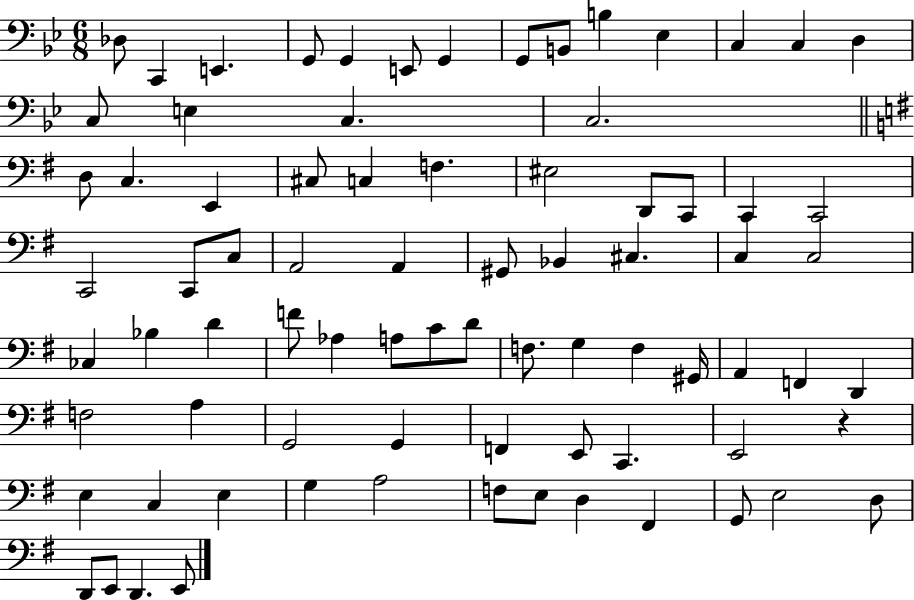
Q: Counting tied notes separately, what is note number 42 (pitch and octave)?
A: D4